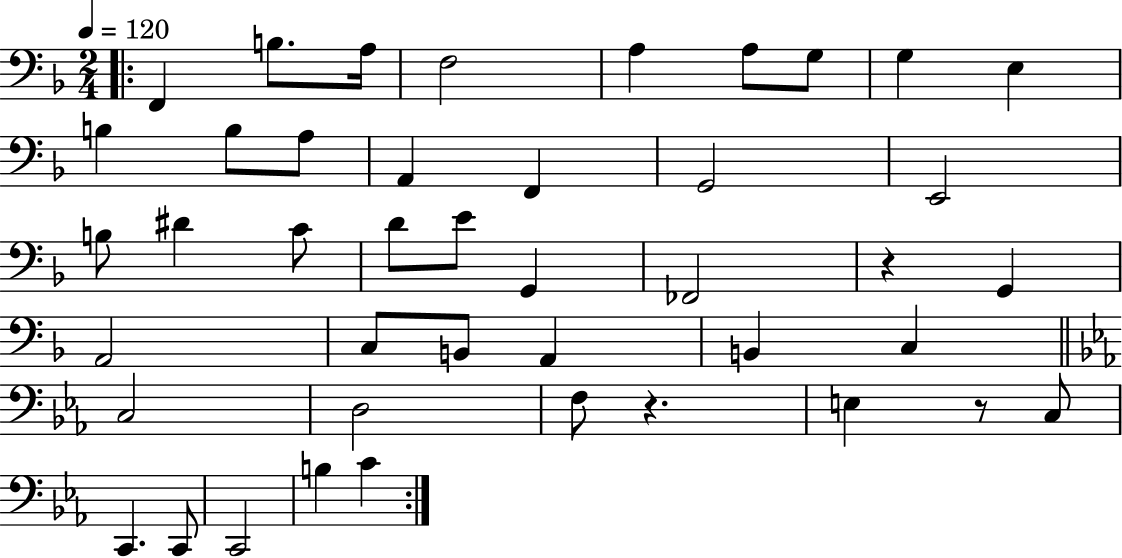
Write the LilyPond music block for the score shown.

{
  \clef bass
  \numericTimeSignature
  \time 2/4
  \key f \major
  \tempo 4 = 120
  \repeat volta 2 { \bar ".|:" f,4 b8. a16 | f2 | a4 a8 g8 | g4 e4 | \break b4 b8 a8 | a,4 f,4 | g,2 | e,2 | \break b8 dis'4 c'8 | d'8 e'8 g,4 | fes,2 | r4 g,4 | \break a,2 | c8 b,8 a,4 | b,4 c4 | \bar "||" \break \key c \minor c2 | d2 | f8 r4. | e4 r8 c8 | \break c,4. c,8 | c,2 | b4 c'4 | }
}